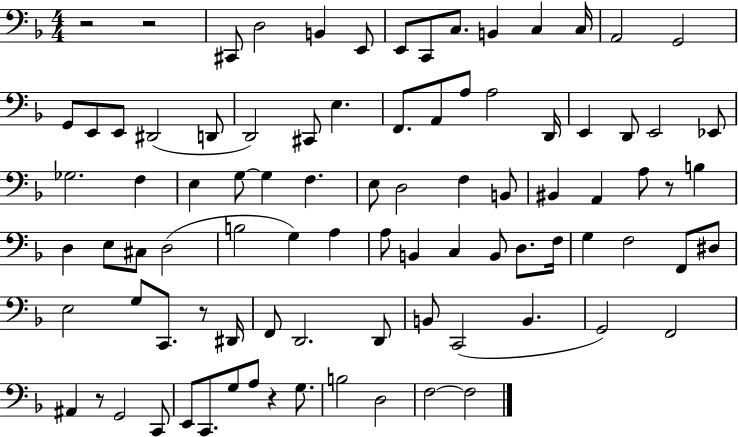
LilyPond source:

{
  \clef bass
  \numericTimeSignature
  \time 4/4
  \key f \major
  r2 r2 | cis,8 d2 b,4 e,8 | e,8 c,8 c8. b,4 c4 c16 | a,2 g,2 | \break g,8 e,8 e,8 dis,2( d,8 | d,2) cis,8 e4. | f,8. a,8 a8 a2 d,16 | e,4 d,8 e,2 ees,8 | \break ges2. f4 | e4 g8~ g4 f4. | e8 d2 f4 b,8 | bis,4 a,4 a8 r8 b4 | \break d4 e8 cis8 d2( | b2 g4) a4 | a8 b,4 c4 b,8 d8. f16 | g4 f2 f,8 dis8 | \break e2 g8 c,8. r8 dis,16 | f,8 d,2. d,8 | b,8 c,2( b,4. | g,2) f,2 | \break ais,4 r8 g,2 c,8 | e,8 c,8. g8 a8 r4 g8. | b2 d2 | f2~ f2 | \break \bar "|."
}